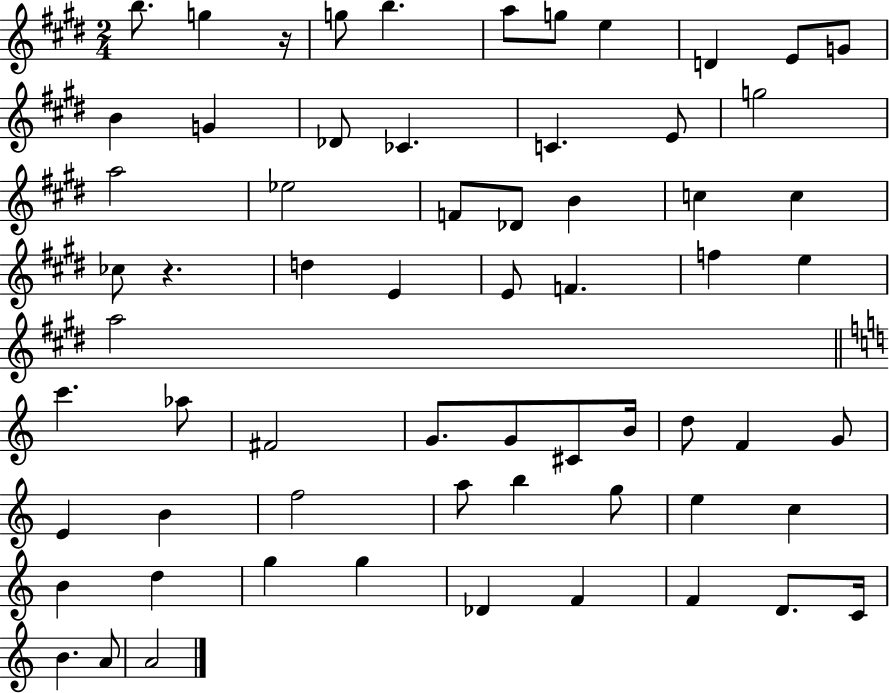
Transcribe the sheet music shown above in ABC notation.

X:1
T:
M:2/4
L:1/8
K:E
b3/2 =g2 z/2 | =g b3 | a =g e2 | =D2 E =G |
B2 =G2 | _D _C3 | =C3 E | =g4 |
a4 | _e4 | =F _D B2 | =c2 =c2 |
_c z3 | =d2 E2 | E =F3 | =f2 e2 |
a4 ||
K:C
c'3 _a | ^F4 | G3/2 G ^C B/2 | d F2 G |
E2 B2 | f4 | a b2 g | e2 c2 |
B2 d2 | g2 g2 | _D2 F2 | F2 D3/2 C/2 |
B3 A | A4 |]